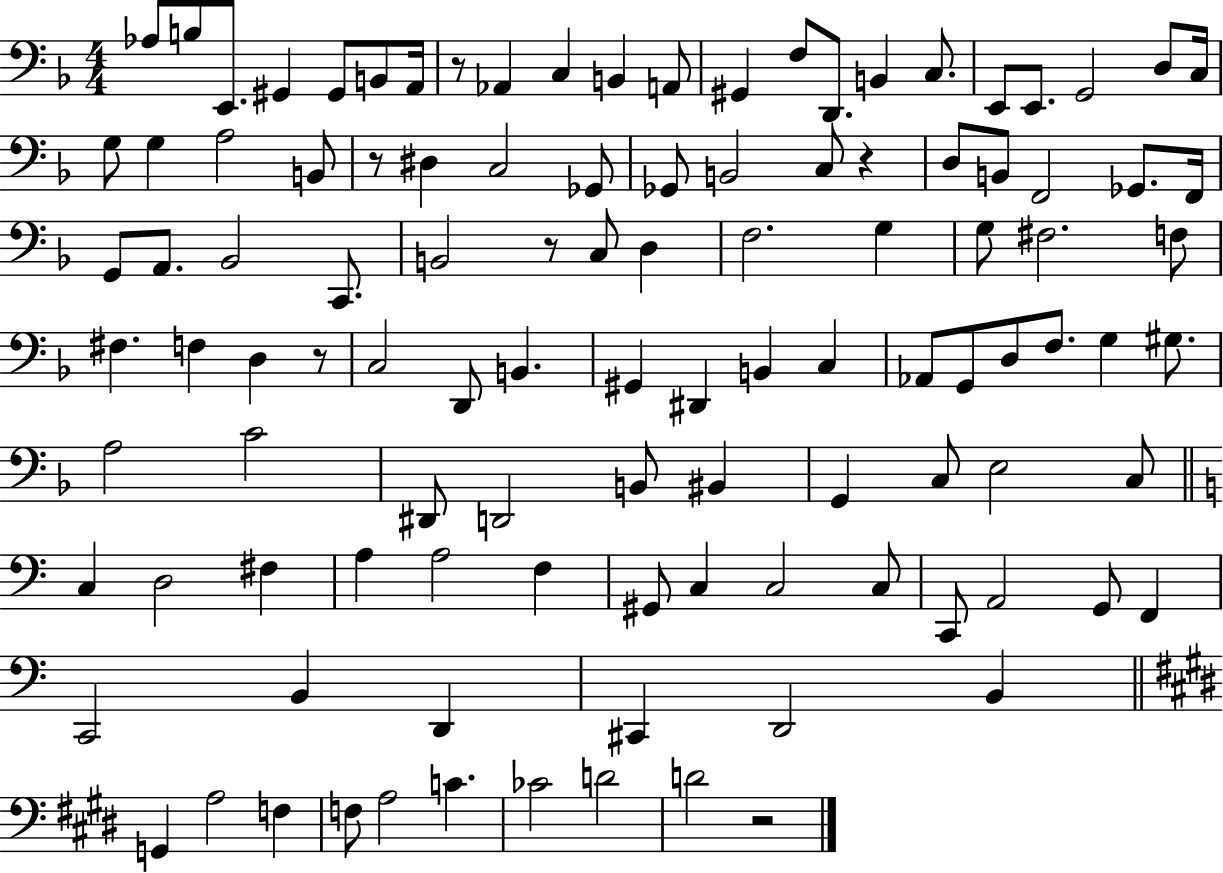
X:1
T:
M:4/4
L:1/8
K:F clef=bass
_A, =B, E,,3/2 ^G,,2 ^G,, =B,, =A,,/2 | z _A,,2 C,2 =B,,2 =A,, | ^G,,2 F, D,,3/2 =B,,2 C,3/2 | E,, E,,3/2 G,,4 D, C,/2 |
G, G,2 A,4 =B,, | z ^D,2 C,4 _G,, | _G,, =B,,4 C, z2 | D, =B,, F,,4 _G,,3/2 F,,/2 |
G,, A,,3/2 B,,4 C,,3/2 | =B,,4 z C, D,2 | F,6 G,2 | G, ^F,6 =F, |
^F,3 =F,2 D,2 z | C,4 D,, =B,,3 | ^G,,2 ^D,,2 =B,,2 C,2 | _A,, G,, D, F,3/2 G,2 ^G,3/2 |
A,4 C4 | ^D,, =D,,4 =B,, ^B,,2 | G,,2 C, E,4 C, ||
K:C clef=bass
C,2 D,4 ^F,2 | A,2 A,4 F,2 | ^G,, C,2 C,4 C, | C,, A,,4 G,, F,,2 |
C,,4 B,,2 D,,2 | ^C,,2 D,,4 B,,2 ||
K:E clef=bass
=G,,2 A,4 =F,2 | =F, A,4 =C3 | _C4 =D4 | =D4 z4 |]